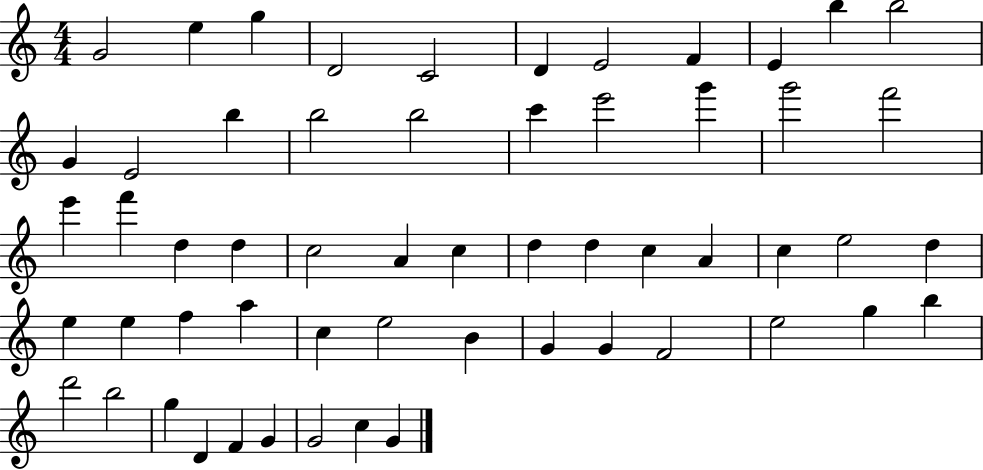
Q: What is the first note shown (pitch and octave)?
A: G4